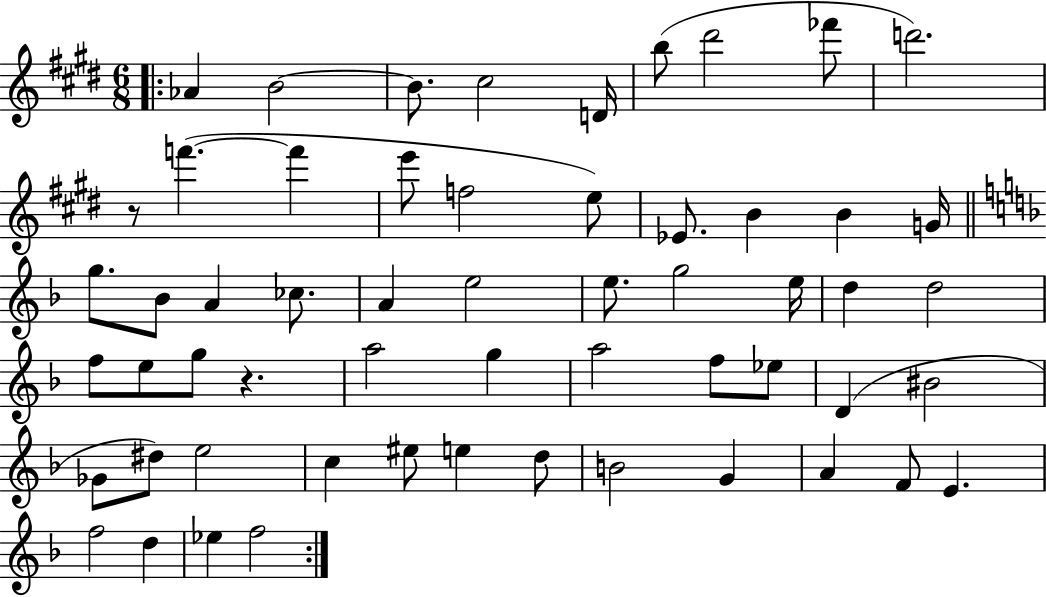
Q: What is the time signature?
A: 6/8